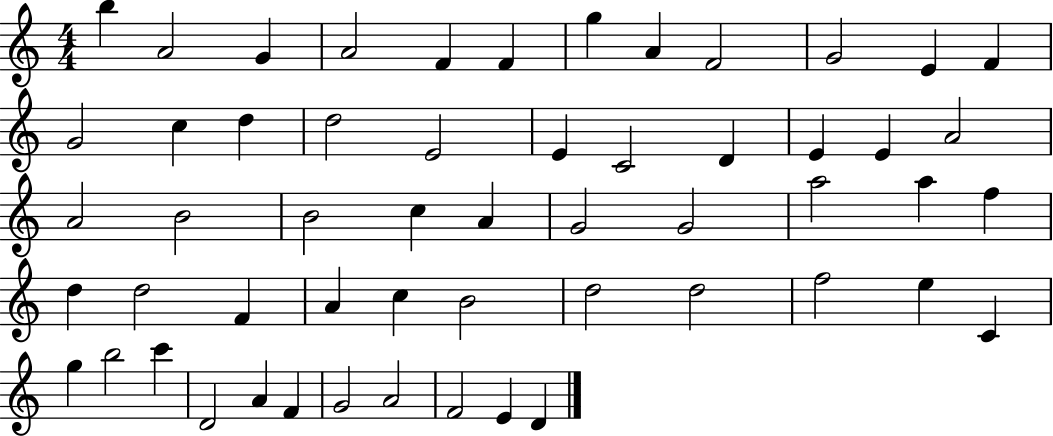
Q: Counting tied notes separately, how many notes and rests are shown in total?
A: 55